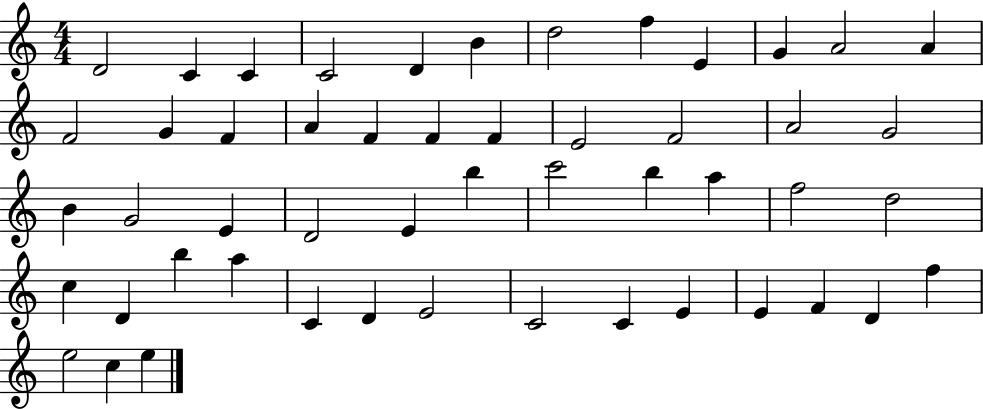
D4/h C4/q C4/q C4/h D4/q B4/q D5/h F5/q E4/q G4/q A4/h A4/q F4/h G4/q F4/q A4/q F4/q F4/q F4/q E4/h F4/h A4/h G4/h B4/q G4/h E4/q D4/h E4/q B5/q C6/h B5/q A5/q F5/h D5/h C5/q D4/q B5/q A5/q C4/q D4/q E4/h C4/h C4/q E4/q E4/q F4/q D4/q F5/q E5/h C5/q E5/q